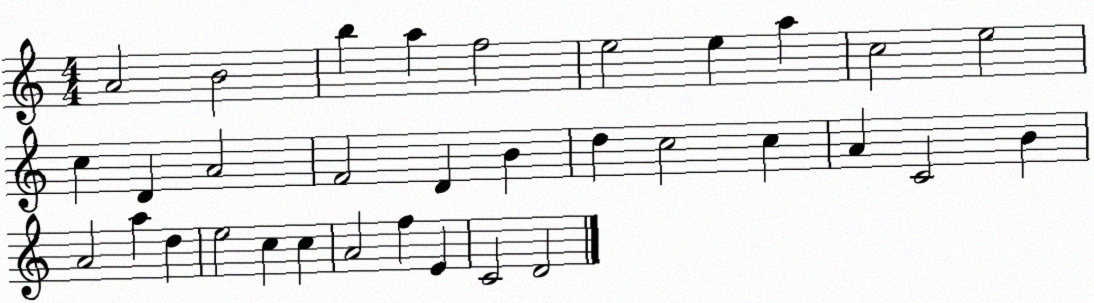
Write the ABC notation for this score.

X:1
T:
M:4/4
L:1/8
K:C
A4 B4 | b2 a2 f4 | e4 e2 a2 | c4 e4 |
c2 D2 A4 | F4 D2 B2 | d2 c4 c2 | A2 C4 B2 |
A4 a2 d2 | e4 c2 c2 | A4 f2 E2 | C4 D4 |]